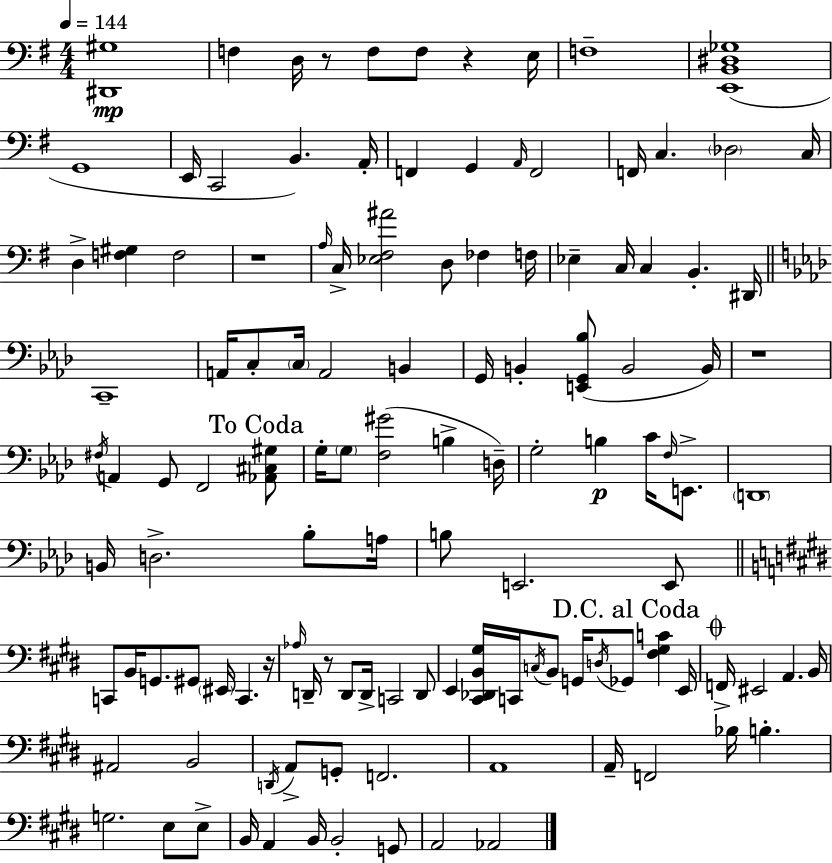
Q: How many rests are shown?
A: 6